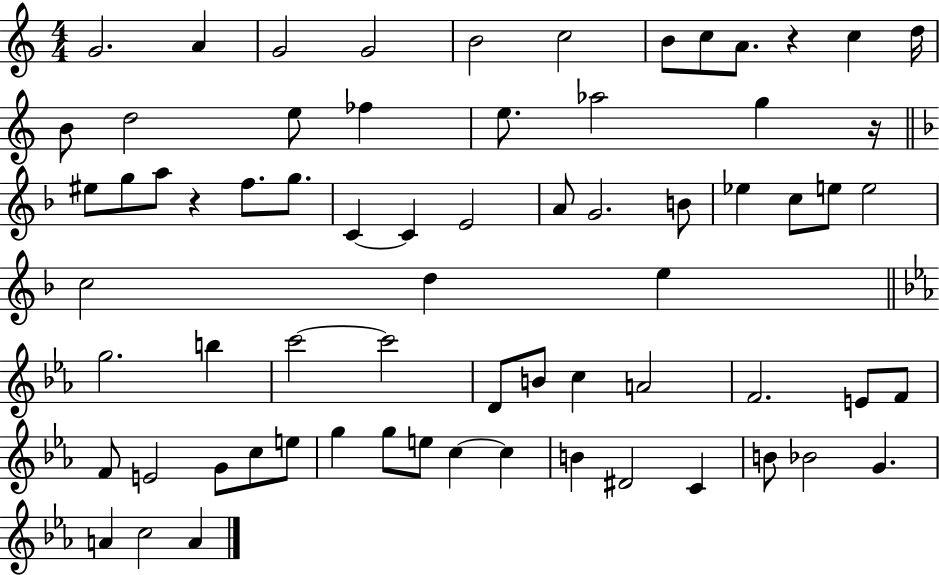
G4/h. A4/q G4/h G4/h B4/h C5/h B4/e C5/e A4/e. R/q C5/q D5/s B4/e D5/h E5/e Fb5/q E5/e. Ab5/h G5/q R/s E#5/e G5/e A5/e R/q F5/e. G5/e. C4/q C4/q E4/h A4/e G4/h. B4/e Eb5/q C5/e E5/e E5/h C5/h D5/q E5/q G5/h. B5/q C6/h C6/h D4/e B4/e C5/q A4/h F4/h. E4/e F4/e F4/e E4/h G4/e C5/e E5/e G5/q G5/e E5/e C5/q C5/q B4/q D#4/h C4/q B4/e Bb4/h G4/q. A4/q C5/h A4/q